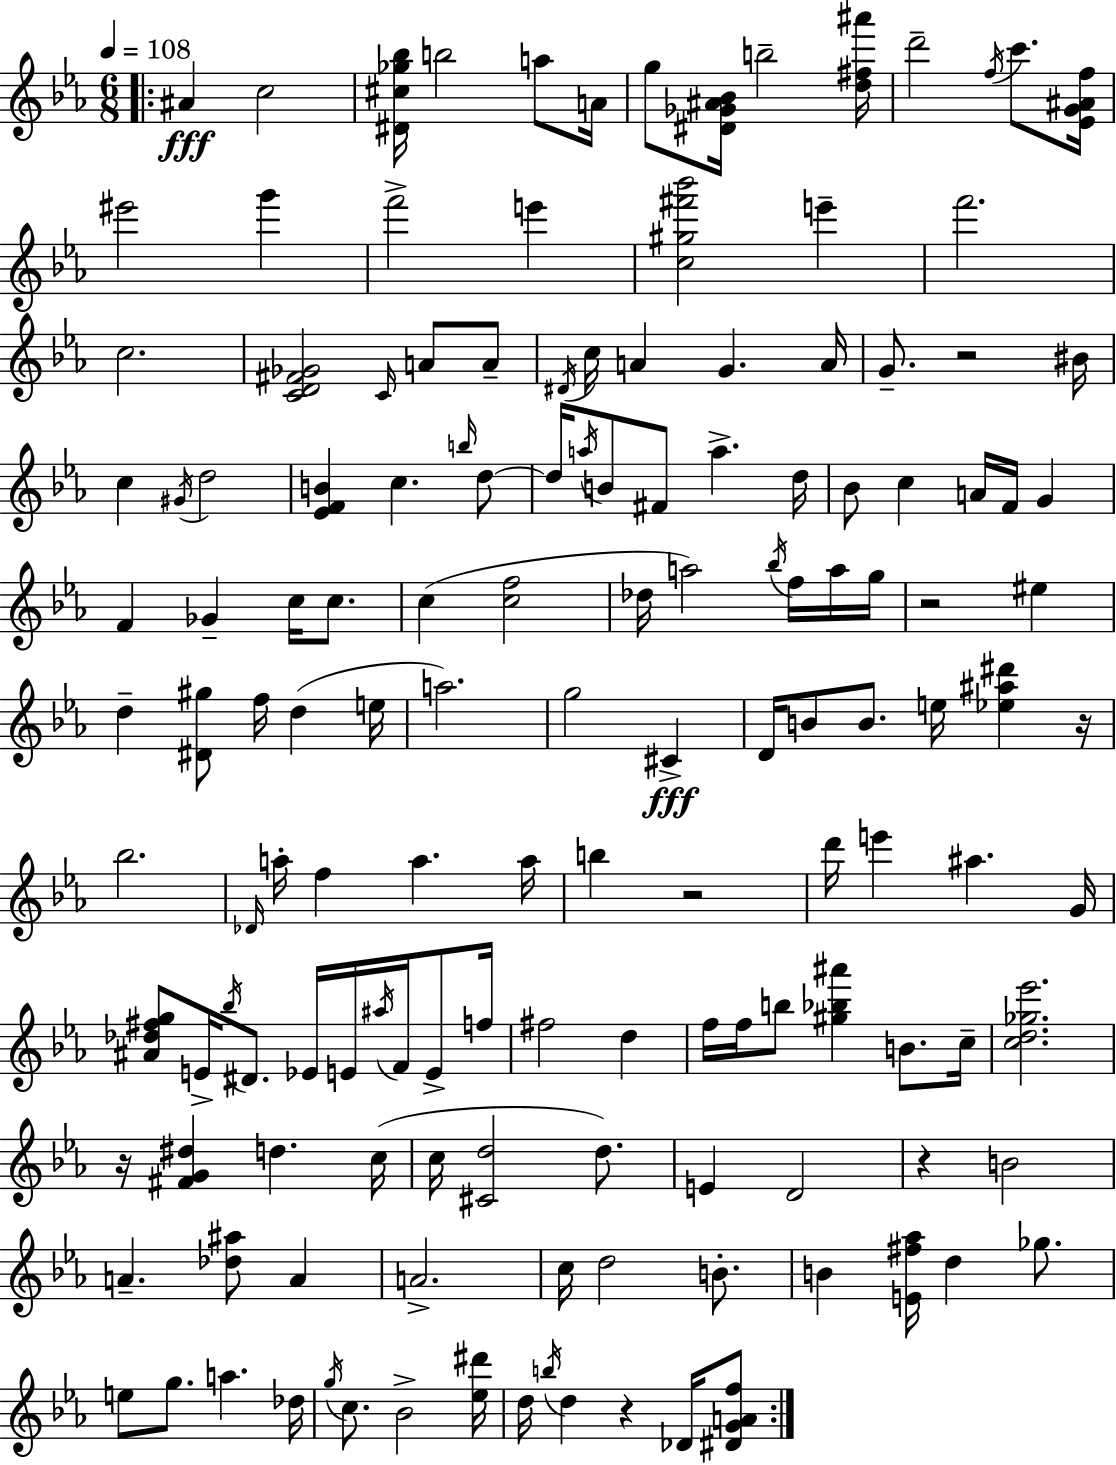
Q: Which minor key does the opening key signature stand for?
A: C minor